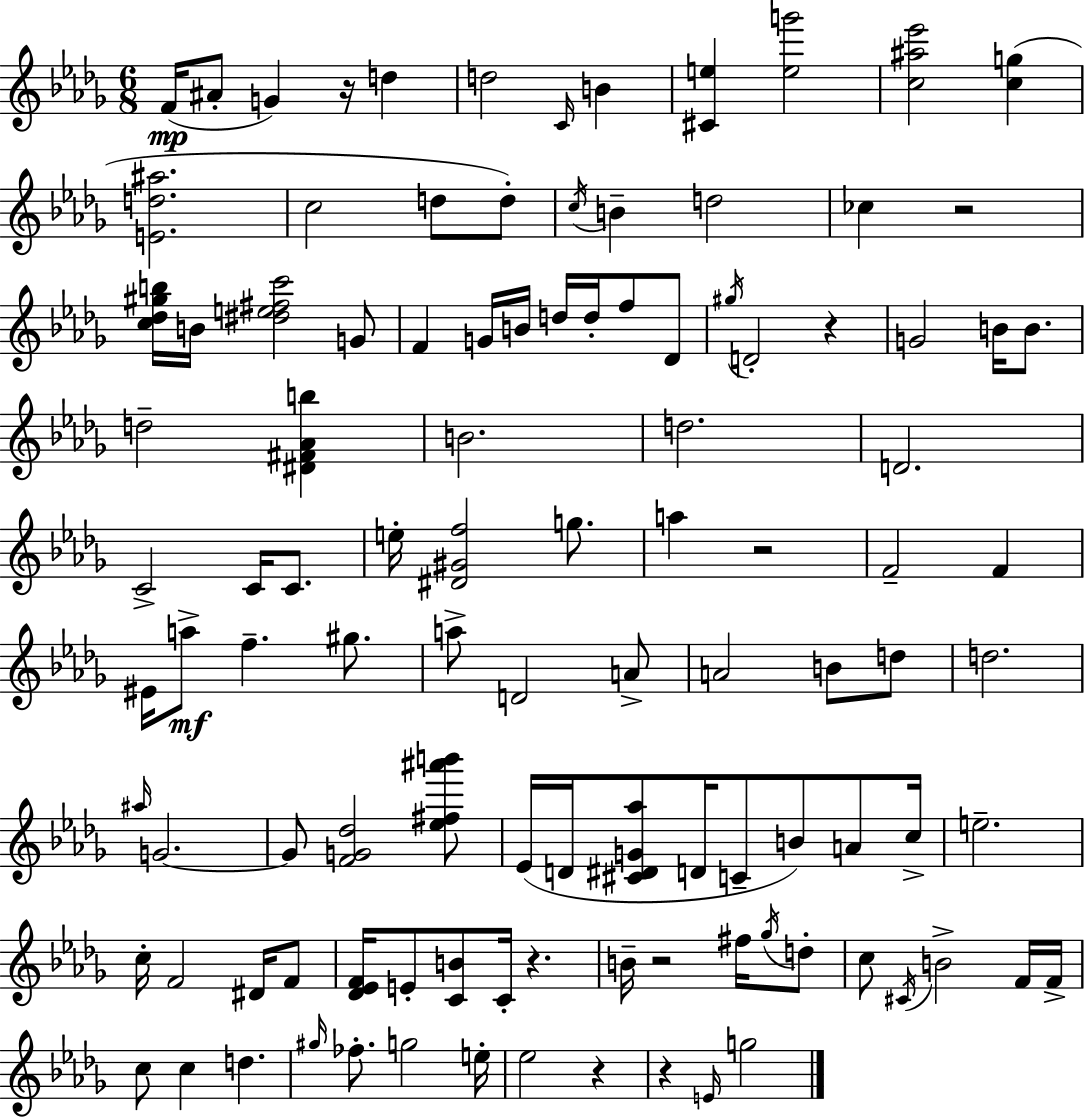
F4/s A#4/e G4/q R/s D5/q D5/h {C4/s} B4/q [C#4,E5]/q [E5,G6]/h [C5,A#5,Eb6]/h [C5,G5]/q [E4,D5,A#5]/h. C5/h D5/e D5/e {C5/s} B4/q D5/h Cb5/q R/h [C5,Db5,G#5,B5]/s B4/s [D#5,E5,F#5,C6]/h G4/e F4/q G4/s B4/s D5/s D5/s F5/e Db4/e {G#5/s} D4/h R/q G4/h B4/s B4/e. D5/h [D#4,F#4,Ab4,B5]/q B4/h. D5/h. D4/h. C4/h C4/s C4/e. E5/s [D#4,G#4,F5]/h G5/e. A5/q R/h F4/h F4/q E#4/s A5/e F5/q. G#5/e. A5/e D4/h A4/e A4/h B4/e D5/e D5/h. {A#5/s} G4/h. G4/e [F4,G4,Db5]/h [Eb5,F#5,A#6,B6]/e Eb4/s D4/s [C#4,D#4,G4,Ab5]/e D4/s C4/e B4/e A4/e C5/s E5/h. C5/s F4/h D#4/s F4/e [Db4,Eb4,F4]/s E4/e [C4,B4]/e C4/s R/q. B4/s R/h F#5/s {Gb5/s} D5/e C5/e {C#4/s} B4/h F4/s F4/s C5/e C5/q D5/q. {G#5/s} Fb5/e. G5/h E5/s Eb5/h R/q R/q {E4/s} G5/h